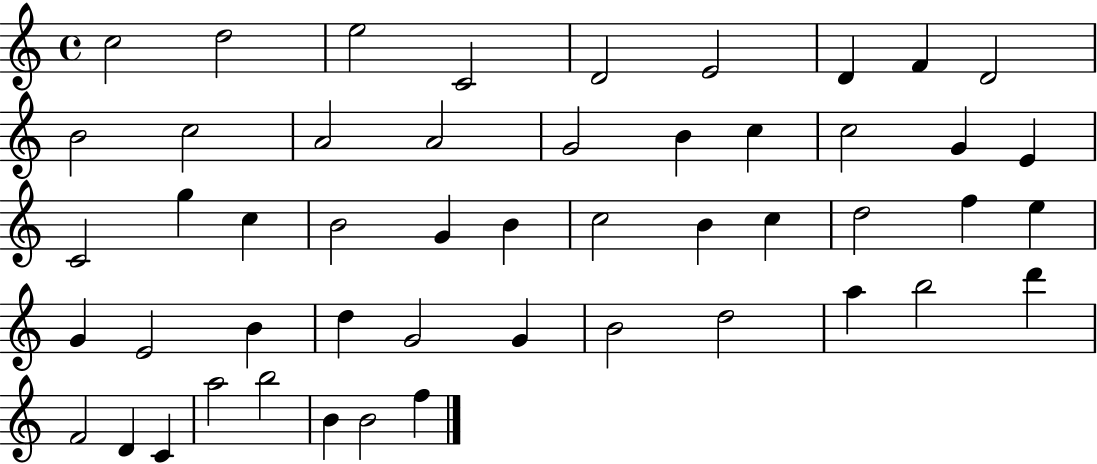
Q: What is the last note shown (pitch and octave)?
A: F5